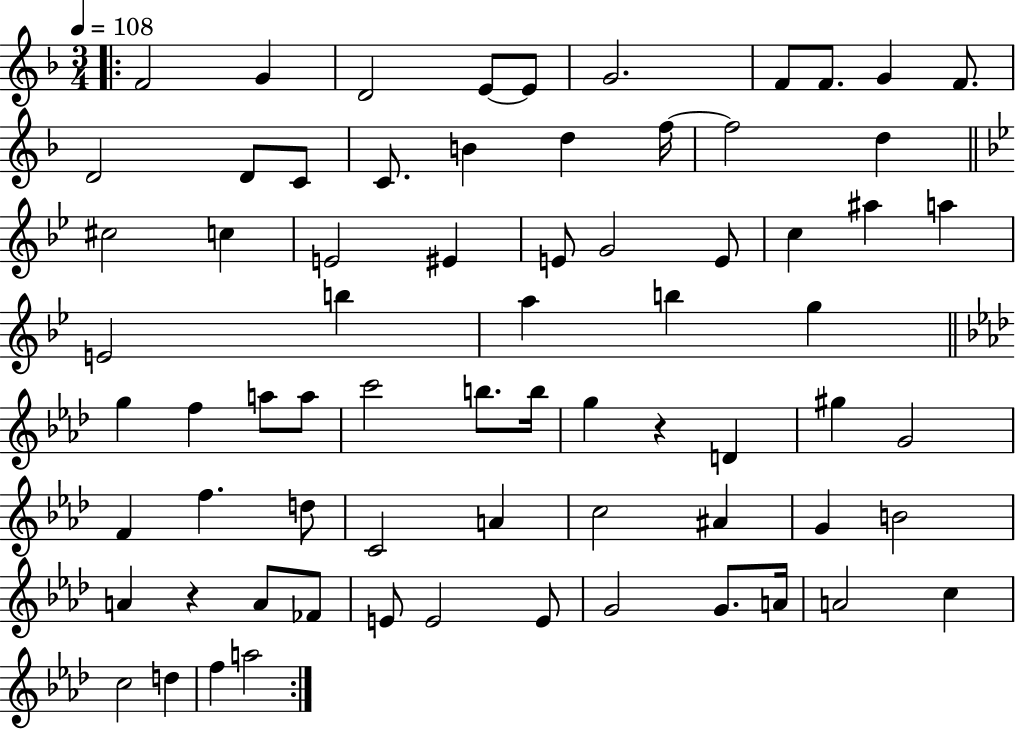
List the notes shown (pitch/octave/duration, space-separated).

F4/h G4/q D4/h E4/e E4/e G4/h. F4/e F4/e. G4/q F4/e. D4/h D4/e C4/e C4/e. B4/q D5/q F5/s F5/h D5/q C#5/h C5/q E4/h E#4/q E4/e G4/h E4/e C5/q A#5/q A5/q E4/h B5/q A5/q B5/q G5/q G5/q F5/q A5/e A5/e C6/h B5/e. B5/s G5/q R/q D4/q G#5/q G4/h F4/q F5/q. D5/e C4/h A4/q C5/h A#4/q G4/q B4/h A4/q R/q A4/e Fb4/e E4/e E4/h E4/e G4/h G4/e. A4/s A4/h C5/q C5/h D5/q F5/q A5/h